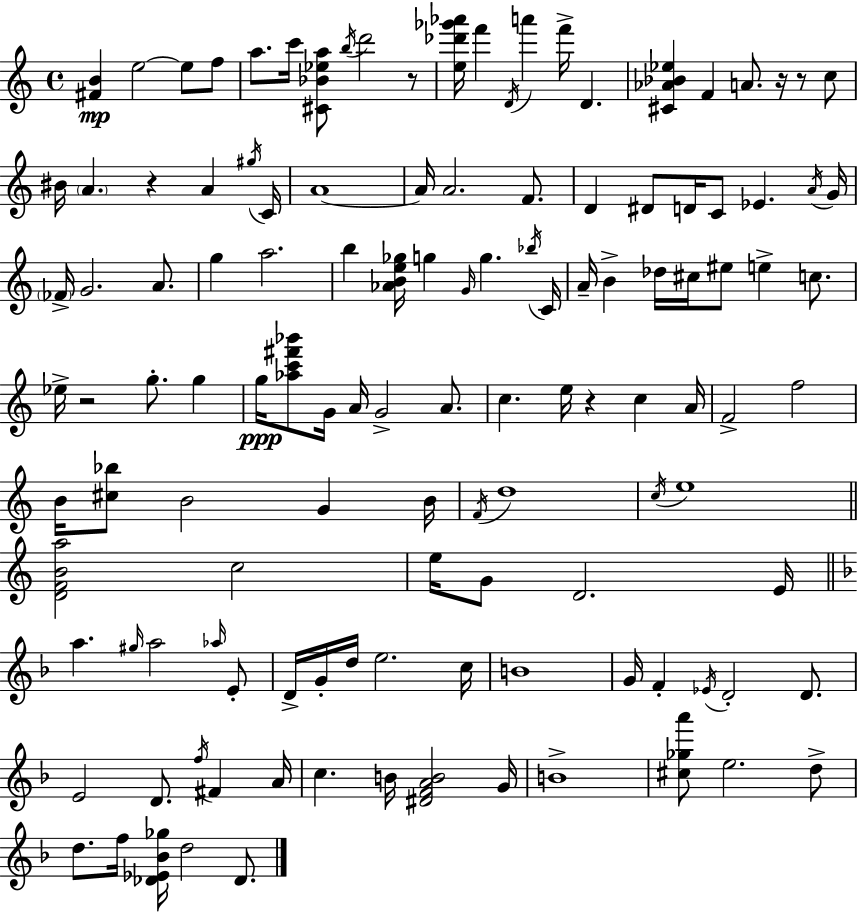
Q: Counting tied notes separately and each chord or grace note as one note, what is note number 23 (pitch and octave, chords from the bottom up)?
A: G#5